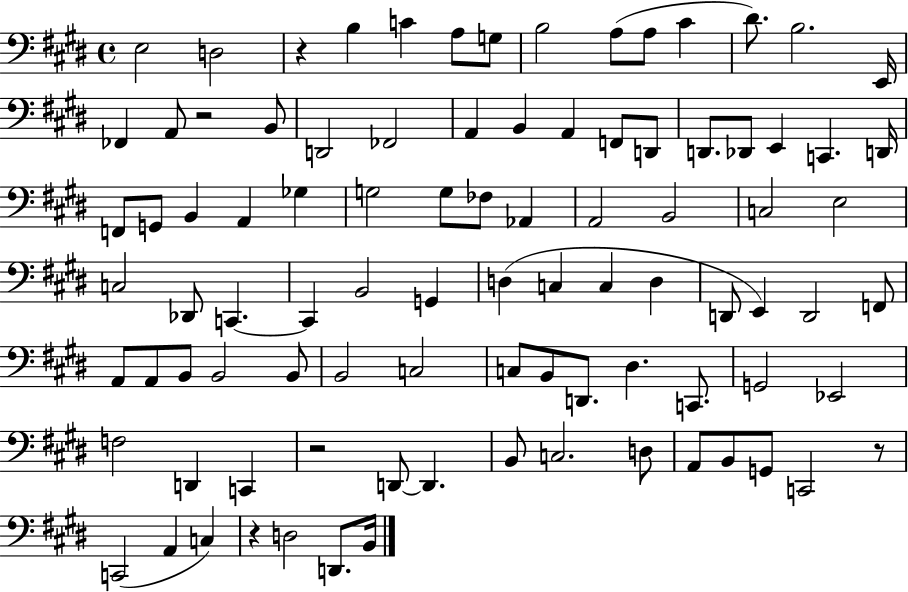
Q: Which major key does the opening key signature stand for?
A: E major